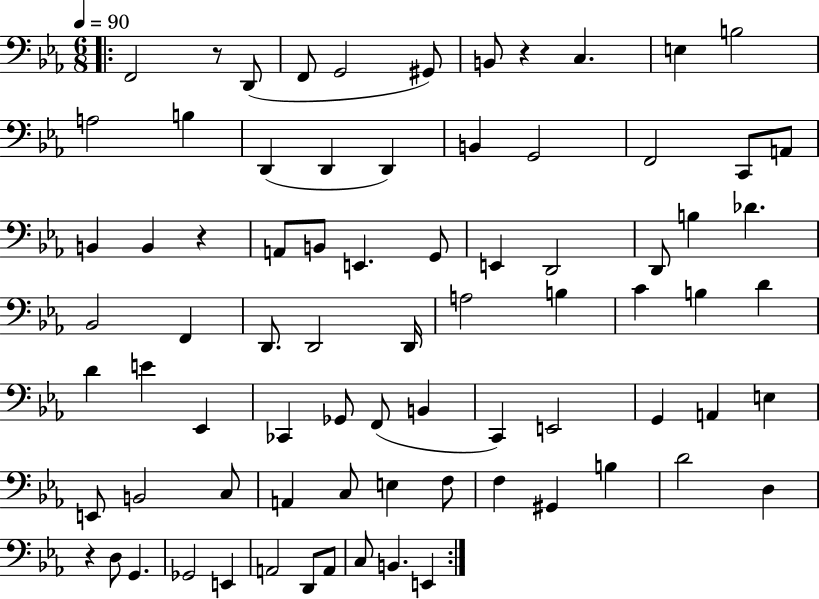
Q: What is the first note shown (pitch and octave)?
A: F2